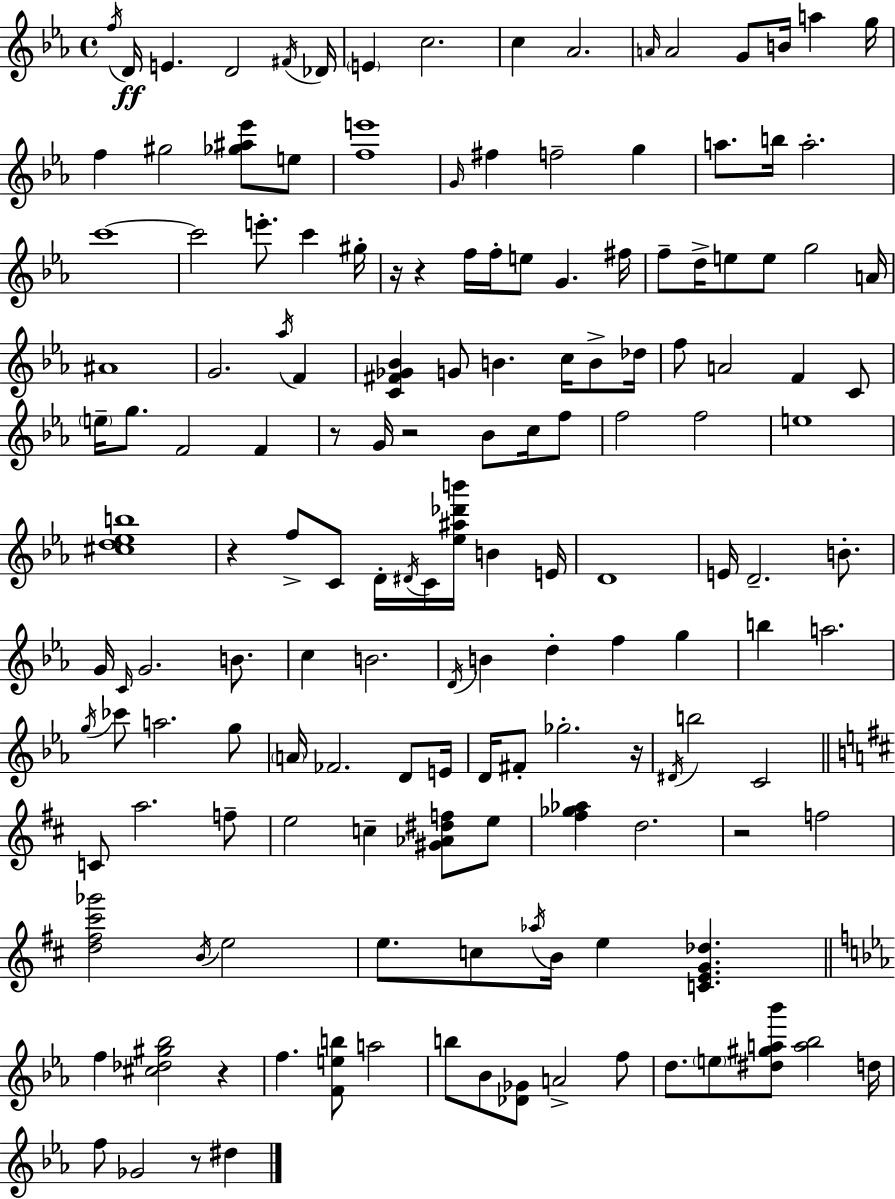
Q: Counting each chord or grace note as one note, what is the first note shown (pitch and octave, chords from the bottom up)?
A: F5